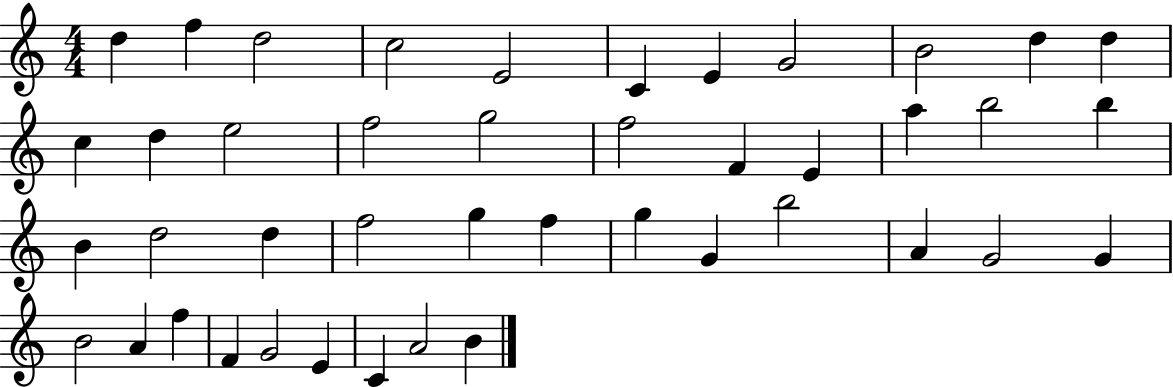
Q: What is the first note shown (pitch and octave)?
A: D5